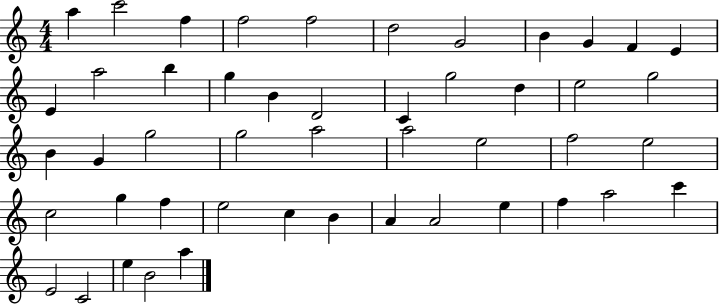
{
  \clef treble
  \numericTimeSignature
  \time 4/4
  \key c \major
  a''4 c'''2 f''4 | f''2 f''2 | d''2 g'2 | b'4 g'4 f'4 e'4 | \break e'4 a''2 b''4 | g''4 b'4 d'2 | c'4 g''2 d''4 | e''2 g''2 | \break b'4 g'4 g''2 | g''2 a''2 | a''2 e''2 | f''2 e''2 | \break c''2 g''4 f''4 | e''2 c''4 b'4 | a'4 a'2 e''4 | f''4 a''2 c'''4 | \break e'2 c'2 | e''4 b'2 a''4 | \bar "|."
}